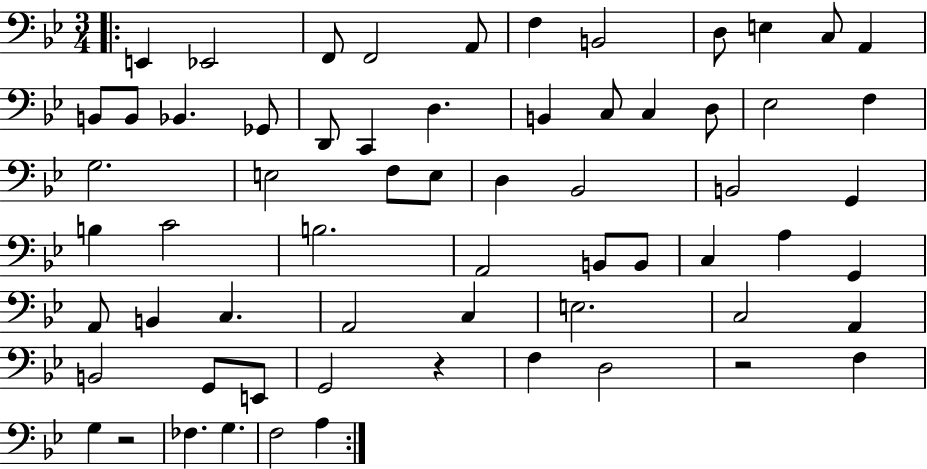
X:1
T:
M:3/4
L:1/8
K:Bb clef=bass
|: =E,,2 _E,,4 | F,, F,,4 A,, | F,2 =B,,4 | D, =E,2 C, A,,2 |
=B,, =B,, _B,,3 _G,, | D,, C,,2 D,3 | =B,,2 C, C,2 D, | E,4 F,2 |
G,6 | =E,4 F, =E, | D,2 B,,4 | =B,,4 G,,2 |
=B,2 C4 | =B,6 | A,,4 =B,, =B,, | C,2 A,2 G,,2 |
A,, =B,,2 C,3 | A,,4 C,2 | =E,6 | C,4 A,,2 |
=B,,4 G,, =E,, | G,,4 z2 | F,2 D,4 | z4 F,2 |
G,2 z4 | _F,3 G,3 | F,4 A,2 :|